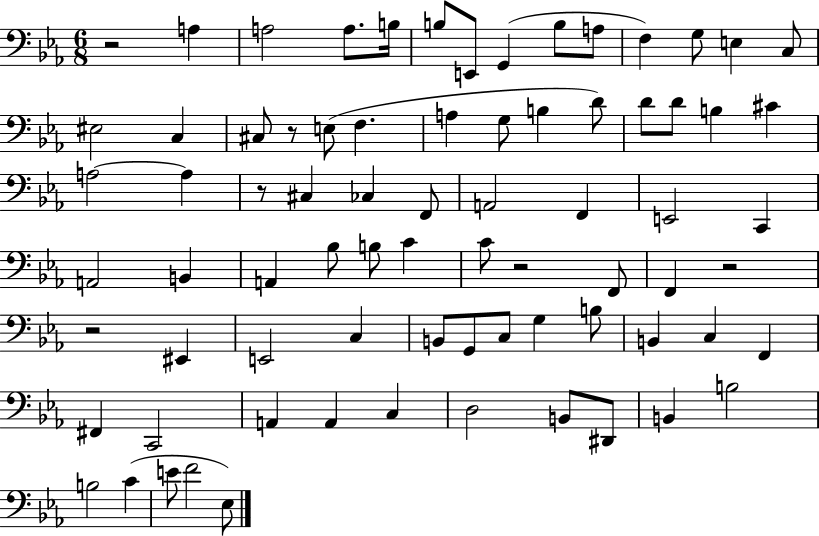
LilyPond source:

{
  \clef bass
  \numericTimeSignature
  \time 6/8
  \key ees \major
  r2 a4 | a2 a8. b16 | b8 e,8 g,4( b8 a8 | f4) g8 e4 c8 | \break eis2 c4 | cis8 r8 e8( f4. | a4 g8 b4 d'8) | d'8 d'8 b4 cis'4 | \break a2~ a4 | r8 cis4 ces4 f,8 | a,2 f,4 | e,2 c,4 | \break a,2 b,4 | a,4 bes8 b8 c'4 | c'8 r2 f,8 | f,4 r2 | \break r2 eis,4 | e,2 c4 | b,8 g,8 c8 g4 b8 | b,4 c4 f,4 | \break fis,4 c,2 | a,4 a,4 c4 | d2 b,8 dis,8 | b,4 b2 | \break b2 c'4( | e'8 f'2 ees8) | \bar "|."
}